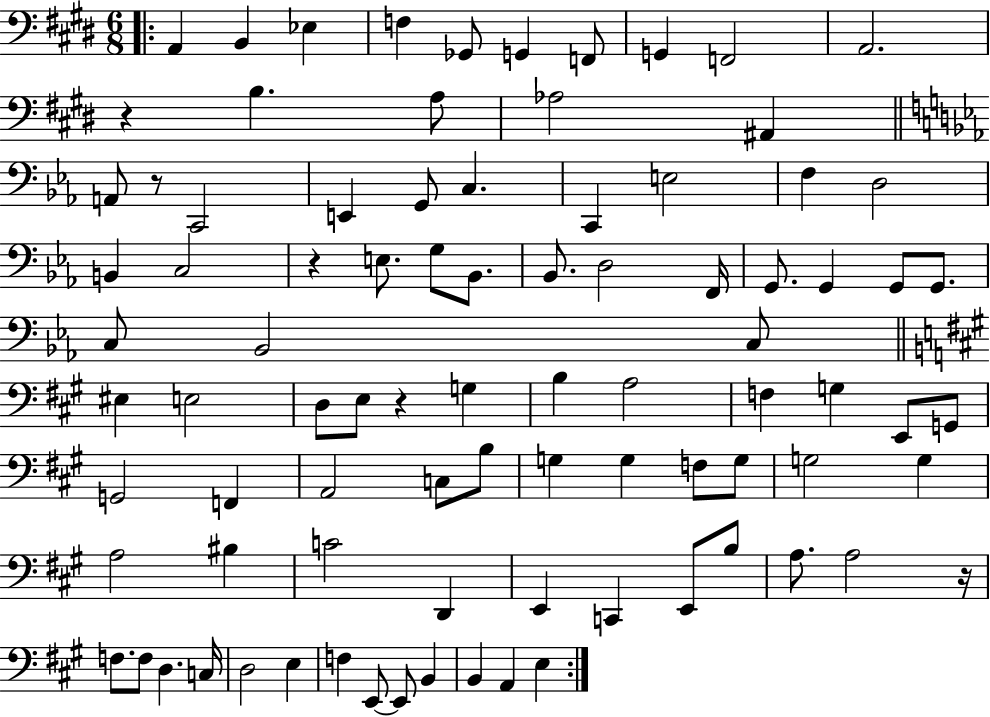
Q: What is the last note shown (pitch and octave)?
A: E3